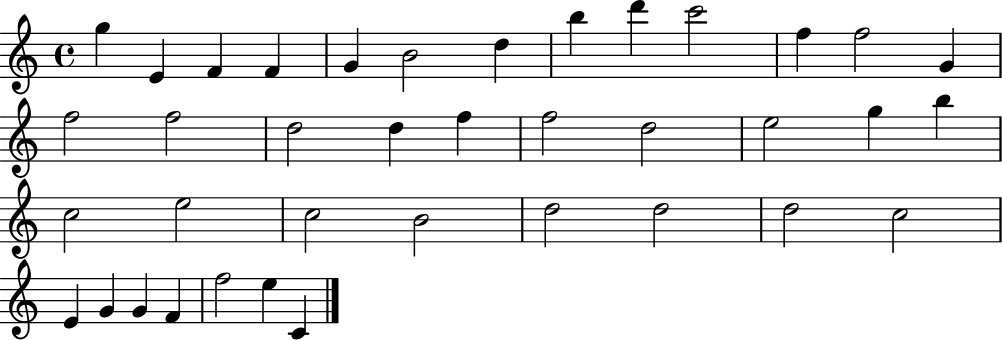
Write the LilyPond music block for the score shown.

{
  \clef treble
  \time 4/4
  \defaultTimeSignature
  \key c \major
  g''4 e'4 f'4 f'4 | g'4 b'2 d''4 | b''4 d'''4 c'''2 | f''4 f''2 g'4 | \break f''2 f''2 | d''2 d''4 f''4 | f''2 d''2 | e''2 g''4 b''4 | \break c''2 e''2 | c''2 b'2 | d''2 d''2 | d''2 c''2 | \break e'4 g'4 g'4 f'4 | f''2 e''4 c'4 | \bar "|."
}